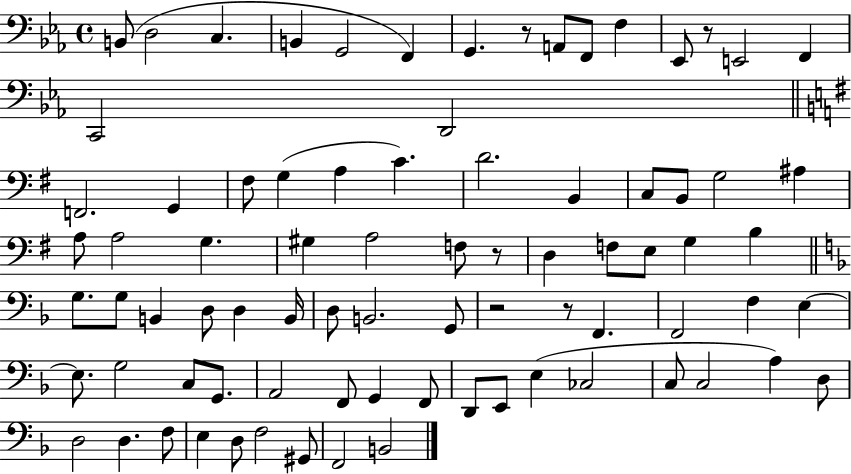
X:1
T:
M:C
L:1/8
K:Eb clef=bass
(=B,, D,4 C,3 | =B,,2 G,,4 F,,2) | G,,3 z =A,, F,, F,2 | E,, z =E,,4 F,,2 |
C,,4 D,,4 ||
K:G clef=bass
=F,,6 G,,2 | F, (G,2 A,2 C3) | D6 B,,2 | C, B,, G,4 ^A,2 |
A, A,4 G,3 | ^G,2 A,4 =F, z | D,2 =F, E, G,2 B,2 ||
K:F clef=bass
G,3/2 G, =B,,2 D, D,2 =B,,/2 | D, =B,,6 G,, | z4 z F,,3 | F,,4 F,2 E,2- |
E,3/2 G,4 C, G,,3/2 | A,,4 F,, G,,2 F,, | D,, E,, (E,2 _C,4 | C, C,4 A,2) D, |
D,4 D,3 F, | E,2 D, F,4 ^G,, | F,,4 =B,,4 |]